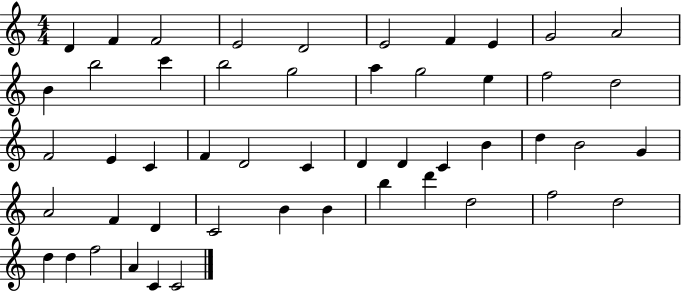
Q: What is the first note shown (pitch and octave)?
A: D4